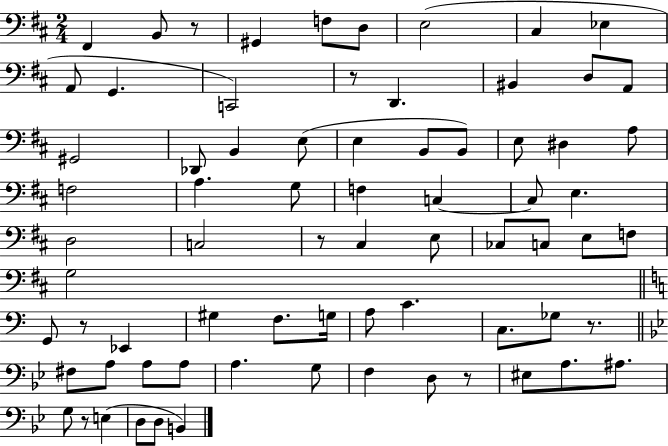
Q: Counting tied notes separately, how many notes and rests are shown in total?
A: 73